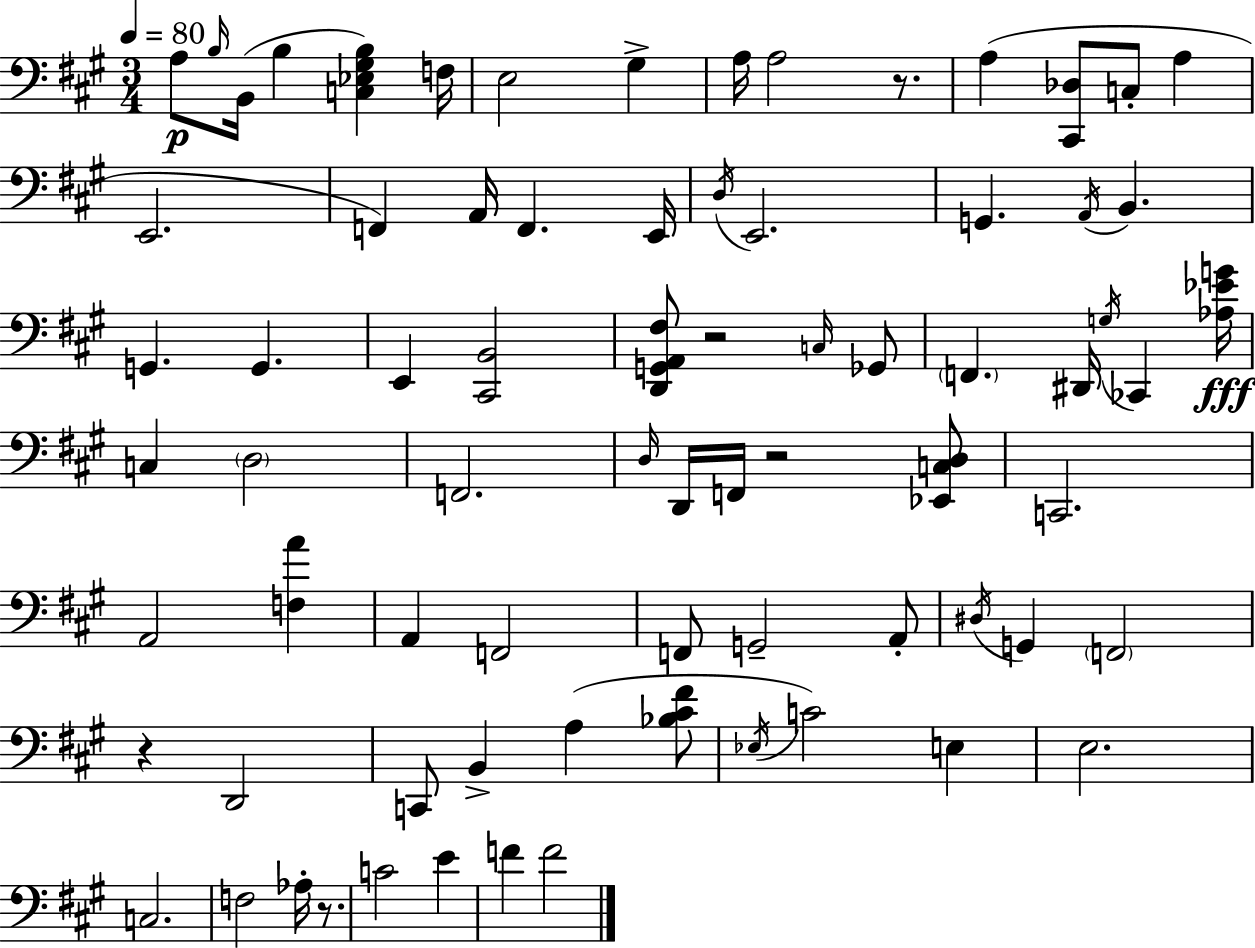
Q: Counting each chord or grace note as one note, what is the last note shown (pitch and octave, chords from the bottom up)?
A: F4